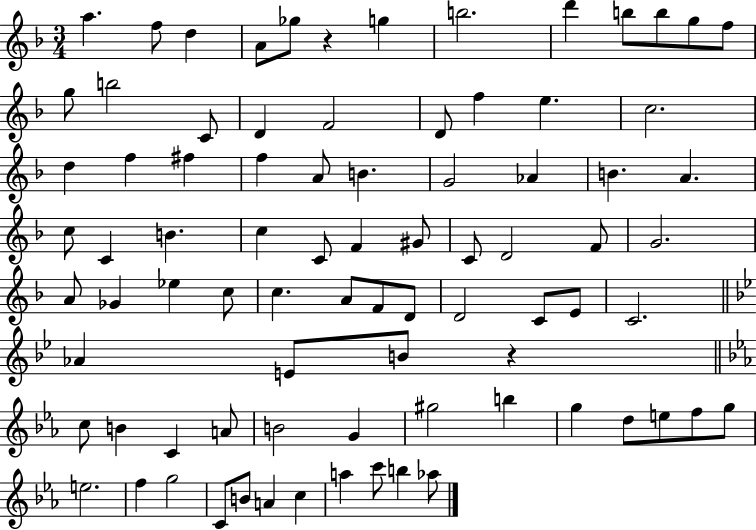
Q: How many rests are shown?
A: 2